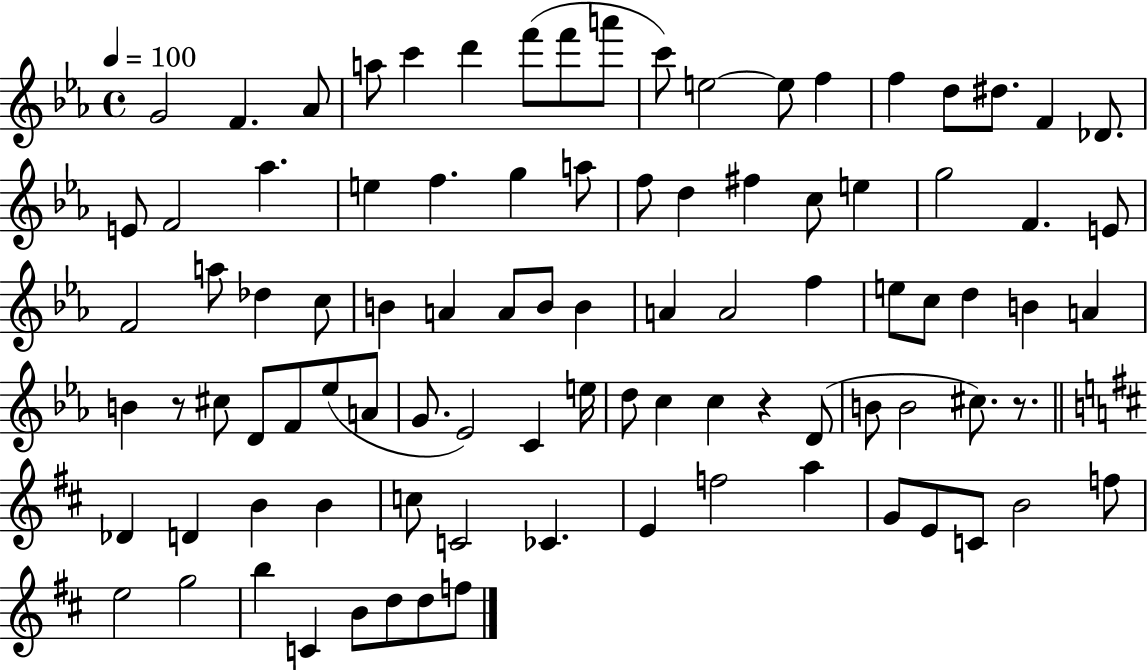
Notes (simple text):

G4/h F4/q. Ab4/e A5/e C6/q D6/q F6/e F6/e A6/e C6/e E5/h E5/e F5/q F5/q D5/e D#5/e. F4/q Db4/e. E4/e F4/h Ab5/q. E5/q F5/q. G5/q A5/e F5/e D5/q F#5/q C5/e E5/q G5/h F4/q. E4/e F4/h A5/e Db5/q C5/e B4/q A4/q A4/e B4/e B4/q A4/q A4/h F5/q E5/e C5/e D5/q B4/q A4/q B4/q R/e C#5/e D4/e F4/e Eb5/e A4/e G4/e. Eb4/h C4/q E5/s D5/e C5/q C5/q R/q D4/e B4/e B4/h C#5/e. R/e. Db4/q D4/q B4/q B4/q C5/e C4/h Cb4/q. E4/q F5/h A5/q G4/e E4/e C4/e B4/h F5/e E5/h G5/h B5/q C4/q B4/e D5/e D5/e F5/e